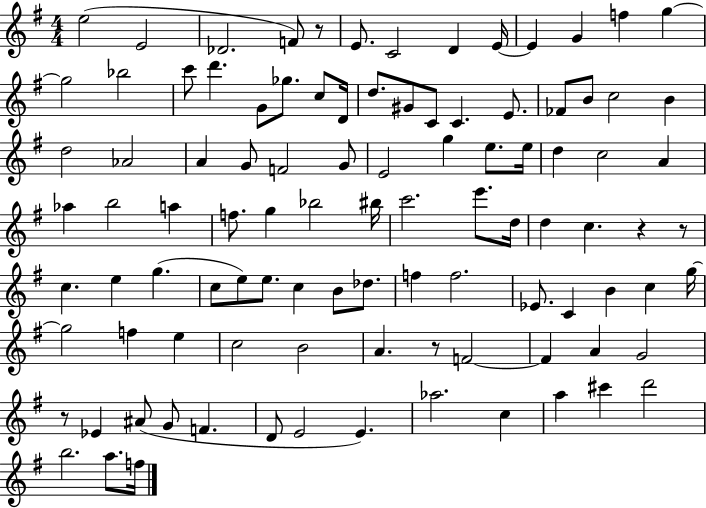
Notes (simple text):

E5/h E4/h Db4/h. F4/e R/e E4/e. C4/h D4/q E4/s E4/q G4/q F5/q G5/q G5/h Bb5/h C6/e D6/q. G4/e Gb5/e. C5/e D4/s D5/e. G#4/e C4/e C4/q. E4/e. Fb4/e B4/e C5/h B4/q D5/h Ab4/h A4/q G4/e F4/h G4/e E4/h G5/q E5/e. E5/s D5/q C5/h A4/q Ab5/q B5/h A5/q F5/e. G5/q Bb5/h B#5/s C6/h. E6/e. D5/s D5/q C5/q. R/q R/e C5/q. E5/q G5/q. C5/e E5/e E5/e. C5/q B4/e Db5/e. F5/q F5/h. Eb4/e. C4/q B4/q C5/q G5/s G5/h F5/q E5/q C5/h B4/h A4/q. R/e F4/h F4/q A4/q G4/h R/e Eb4/q A#4/e G4/e F4/q. D4/e E4/h E4/q. Ab5/h. C5/q A5/q C#6/q D6/h B5/h. A5/e. F5/s